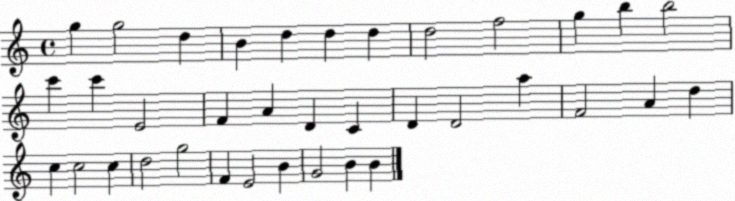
X:1
T:
M:C
L:1/8
K:C
g2 g4 d2 | B2 d2 d2 d2 | d4 f4 | g2 b2 b4 |
c'2 c'2 E4 | F2 A2 D2 C2 | D2 D4 a2 | F4 A2 d2 |
c2 c4 c2 | d4 g4 | F2 E4 B2 | G4 B2 B2 |]